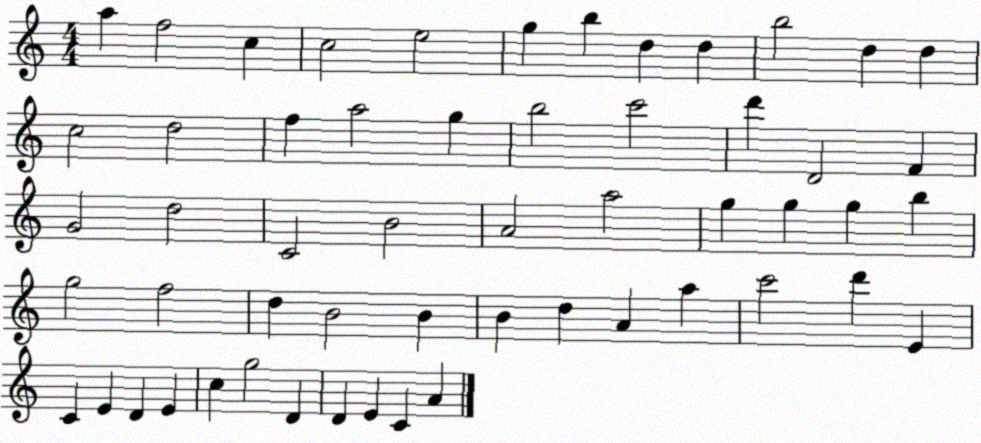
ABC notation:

X:1
T:
M:4/4
L:1/8
K:C
a2 f4 c2 | c4 e4 | g2 b2 d2 d2 | b4 d2 d2 |
c4 d4 | f2 a4 g2 | b4 c'4 | d'2 D4 F2 |
G4 d4 | C4 B4 | A4 a4 | g2 g2 g2 b2 |
g4 f4 | d2 B4 B2 | B2 d2 A2 a2 | c'4 d'2 E2 |
C2 E2 D2 E2 | c2 g4 D2 | D2 E2 C2 A2 |]